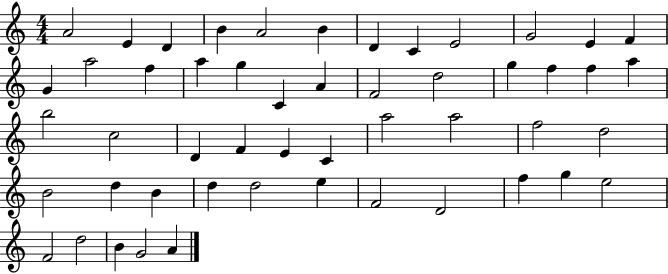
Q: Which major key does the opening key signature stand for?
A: C major